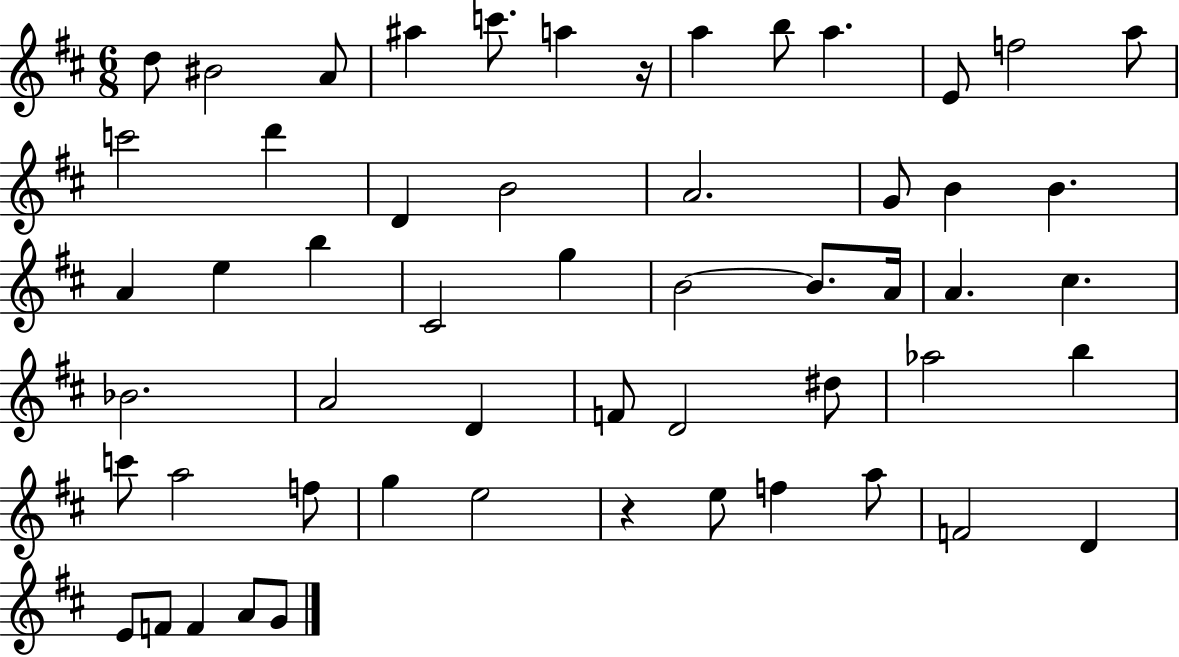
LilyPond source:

{
  \clef treble
  \numericTimeSignature
  \time 6/8
  \key d \major
  d''8 bis'2 a'8 | ais''4 c'''8. a''4 r16 | a''4 b''8 a''4. | e'8 f''2 a''8 | \break c'''2 d'''4 | d'4 b'2 | a'2. | g'8 b'4 b'4. | \break a'4 e''4 b''4 | cis'2 g''4 | b'2~ b'8. a'16 | a'4. cis''4. | \break bes'2. | a'2 d'4 | f'8 d'2 dis''8 | aes''2 b''4 | \break c'''8 a''2 f''8 | g''4 e''2 | r4 e''8 f''4 a''8 | f'2 d'4 | \break e'8 f'8 f'4 a'8 g'8 | \bar "|."
}